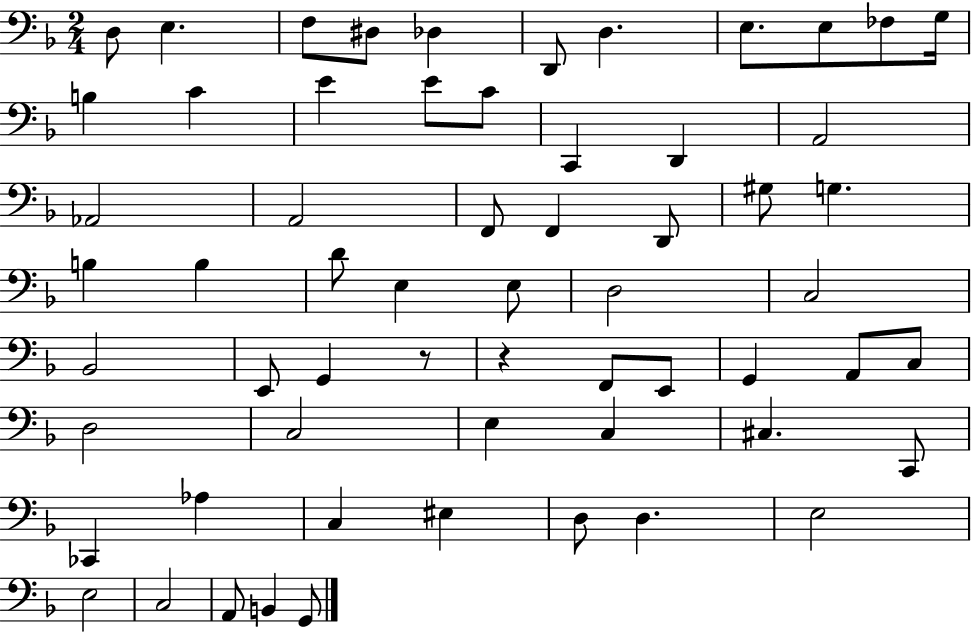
D3/e E3/q. F3/e D#3/e Db3/q D2/e D3/q. E3/e. E3/e Fb3/e G3/s B3/q C4/q E4/q E4/e C4/e C2/q D2/q A2/h Ab2/h A2/h F2/e F2/q D2/e G#3/e G3/q. B3/q B3/q D4/e E3/q E3/e D3/h C3/h Bb2/h E2/e G2/q R/e R/q F2/e E2/e G2/q A2/e C3/e D3/h C3/h E3/q C3/q C#3/q. C2/e Cb2/q Ab3/q C3/q E#3/q D3/e D3/q. E3/h E3/h C3/h A2/e B2/q G2/e